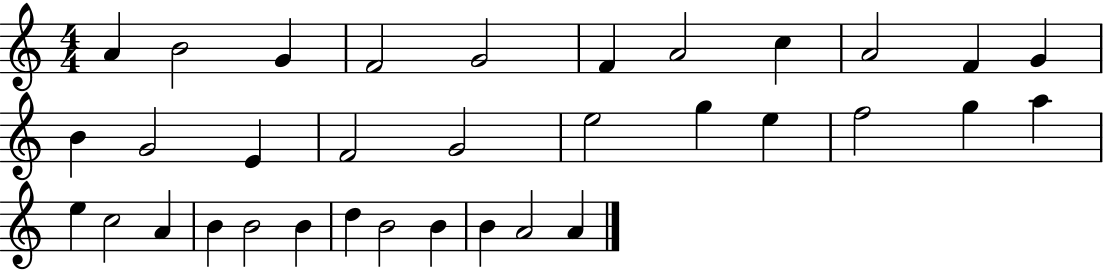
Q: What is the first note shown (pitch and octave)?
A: A4